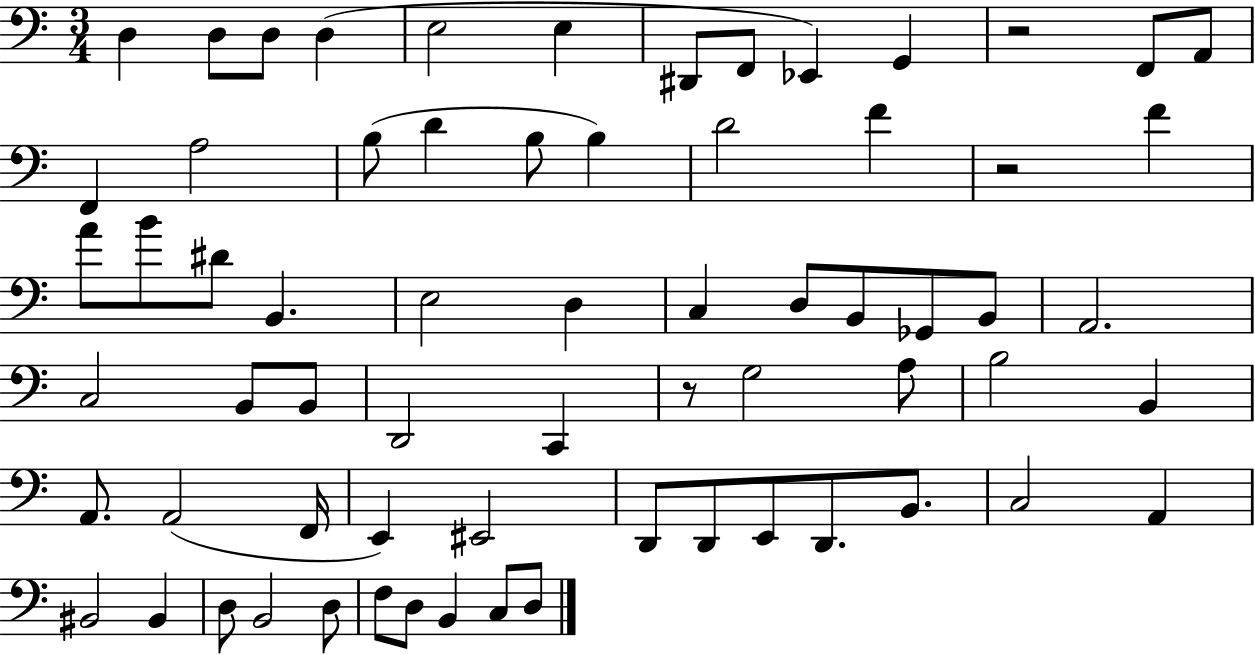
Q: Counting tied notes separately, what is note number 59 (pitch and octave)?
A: D3